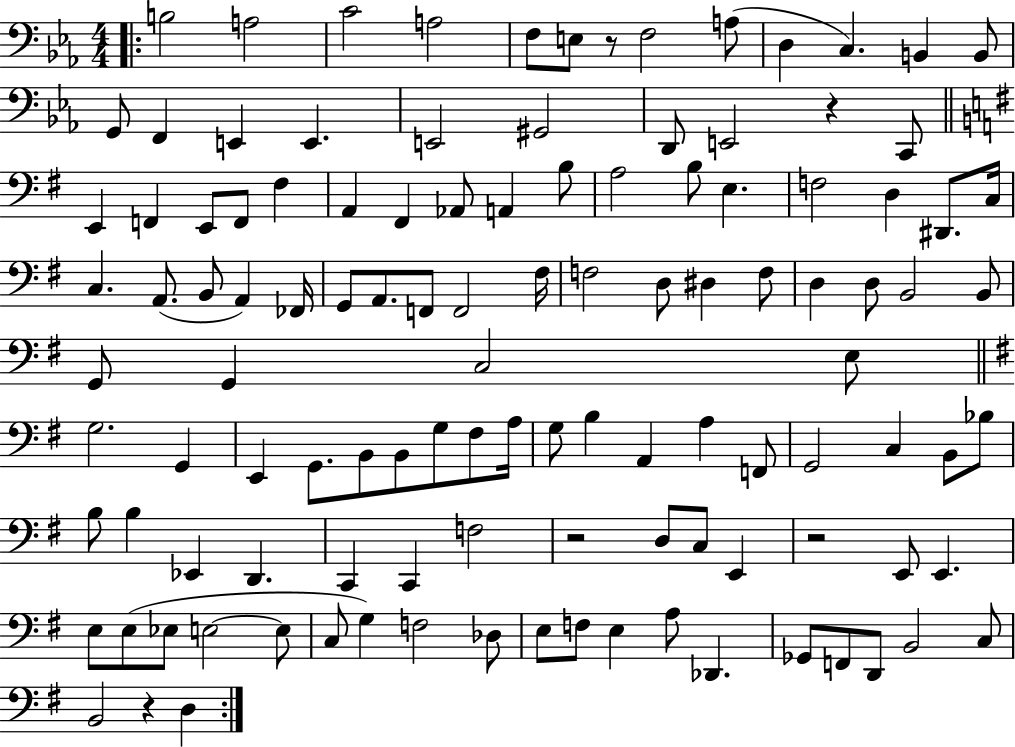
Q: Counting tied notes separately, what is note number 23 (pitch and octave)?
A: F2